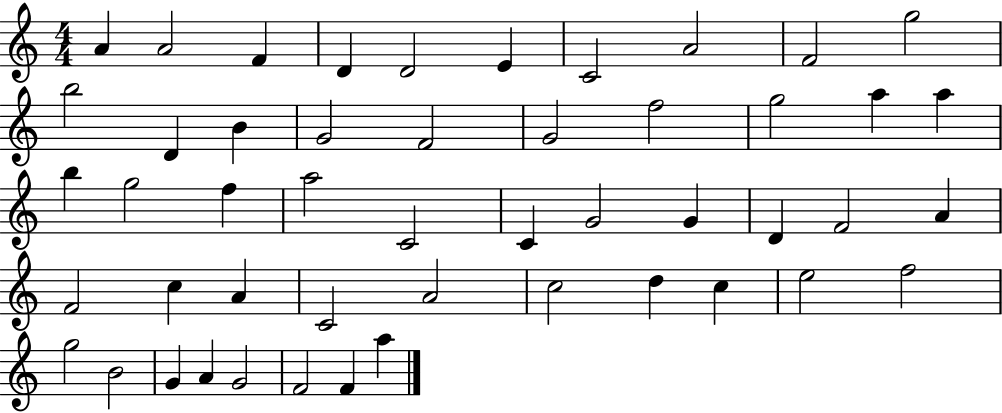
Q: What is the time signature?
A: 4/4